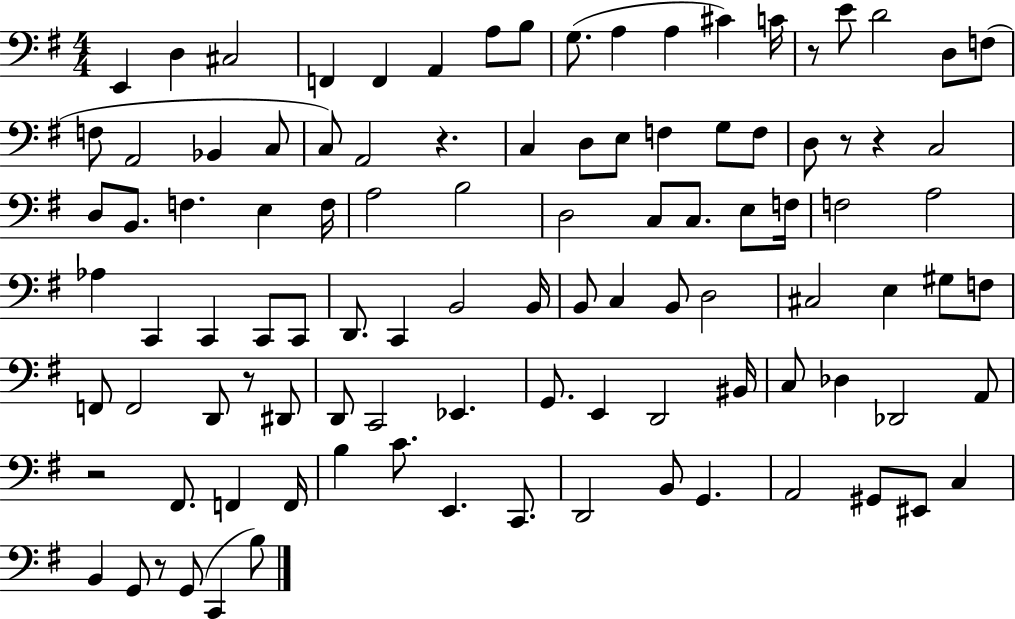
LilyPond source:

{
  \clef bass
  \numericTimeSignature
  \time 4/4
  \key g \major
  e,4 d4 cis2 | f,4 f,4 a,4 a8 b8 | g8.( a4 a4 cis'4) c'16 | r8 e'8 d'2 d8 f8( | \break f8 a,2 bes,4 c8 | c8) a,2 r4. | c4 d8 e8 f4 g8 f8 | d8 r8 r4 c2 | \break d8 b,8. f4. e4 f16 | a2 b2 | d2 c8 c8. e8 f16 | f2 a2 | \break aes4 c,4 c,4 c,8 c,8 | d,8. c,4 b,2 b,16 | b,8 c4 b,8 d2 | cis2 e4 gis8 f8 | \break f,8 f,2 d,8 r8 dis,8 | d,8 c,2 ees,4. | g,8. e,4 d,2 bis,16 | c8 des4 des,2 a,8 | \break r2 fis,8. f,4 f,16 | b4 c'8. e,4. c,8. | d,2 b,8 g,4. | a,2 gis,8 eis,8 c4 | \break b,4 g,8 r8 g,8( c,4 b8) | \bar "|."
}